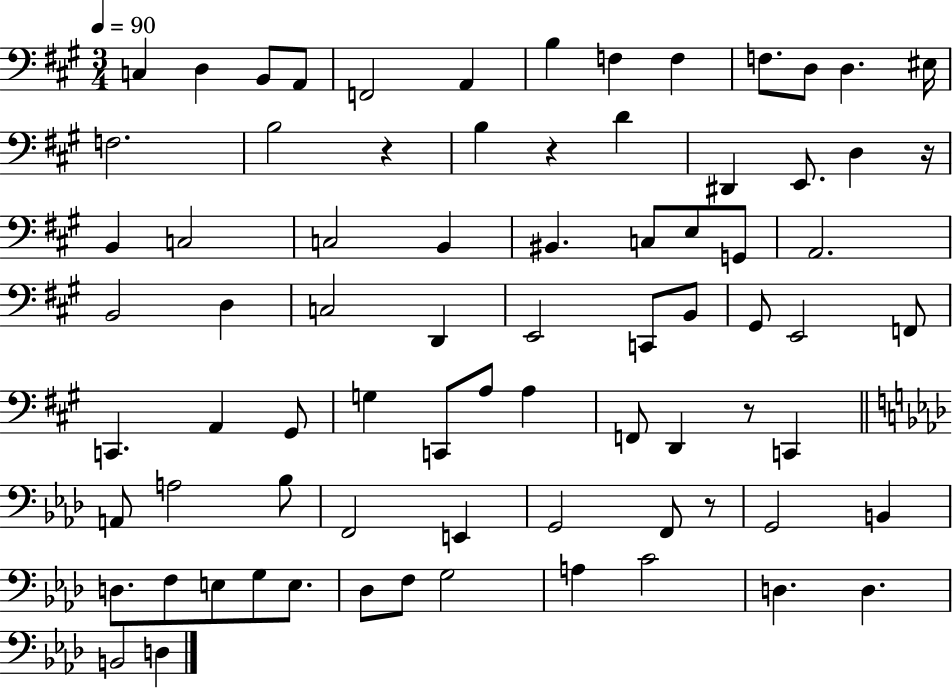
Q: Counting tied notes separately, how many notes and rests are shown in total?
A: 77